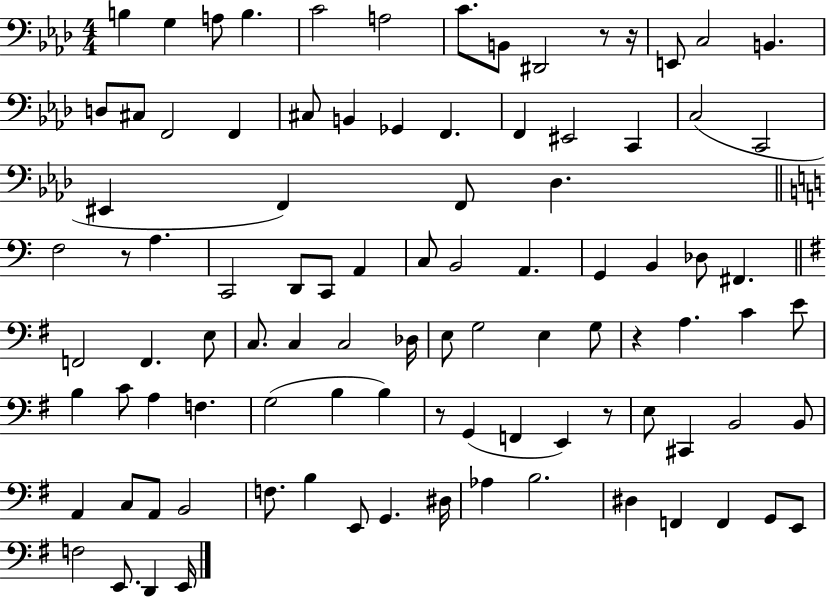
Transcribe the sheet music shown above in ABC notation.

X:1
T:
M:4/4
L:1/8
K:Ab clef=bass
=B,2 G,2 =A, =B,3 | C4 =A,4 | C3/2 =B,, ^D,,4 z z/2 | =E,, C,4 =B,,3 |
=D, ^C, F,,4 F,,2 | ^C, =B,,2 _G,,2 F,,3 | F,,2 ^E,,4 C,,2 | (C,4 C,,4 |
^E,,2 F,,2) F,, D,3 ||
K:Am clef=bass
F,4 z A,3 | C,,4 D,, C,, A,,2 | C, B,,4 A,,3 | G,,2 B,,2 _D, ^F,,3 ||
K:G clef=bass
=F,,4 =F,,3 E, | C,3/2 C,2 C,4 _D,/2 | E, G,4 E,2 G, | z2 A,3 C2 E |
B,2 C A,2 =F,3 | (G,4 B,2 B,2) | z (G,,2 =F,,2 E,,2) z | E, ^C,,2 B,,4 B,, |
A,,2 C, A,, B,,4 | =F,3/2 B,2 E,, G,,3 ^D,/2 | _A,2 B,6 | ^D,2 =F,,2 =F,,2 G,, E,, |
=F,4 E,,3/2 D,,2 E,,/2 |]